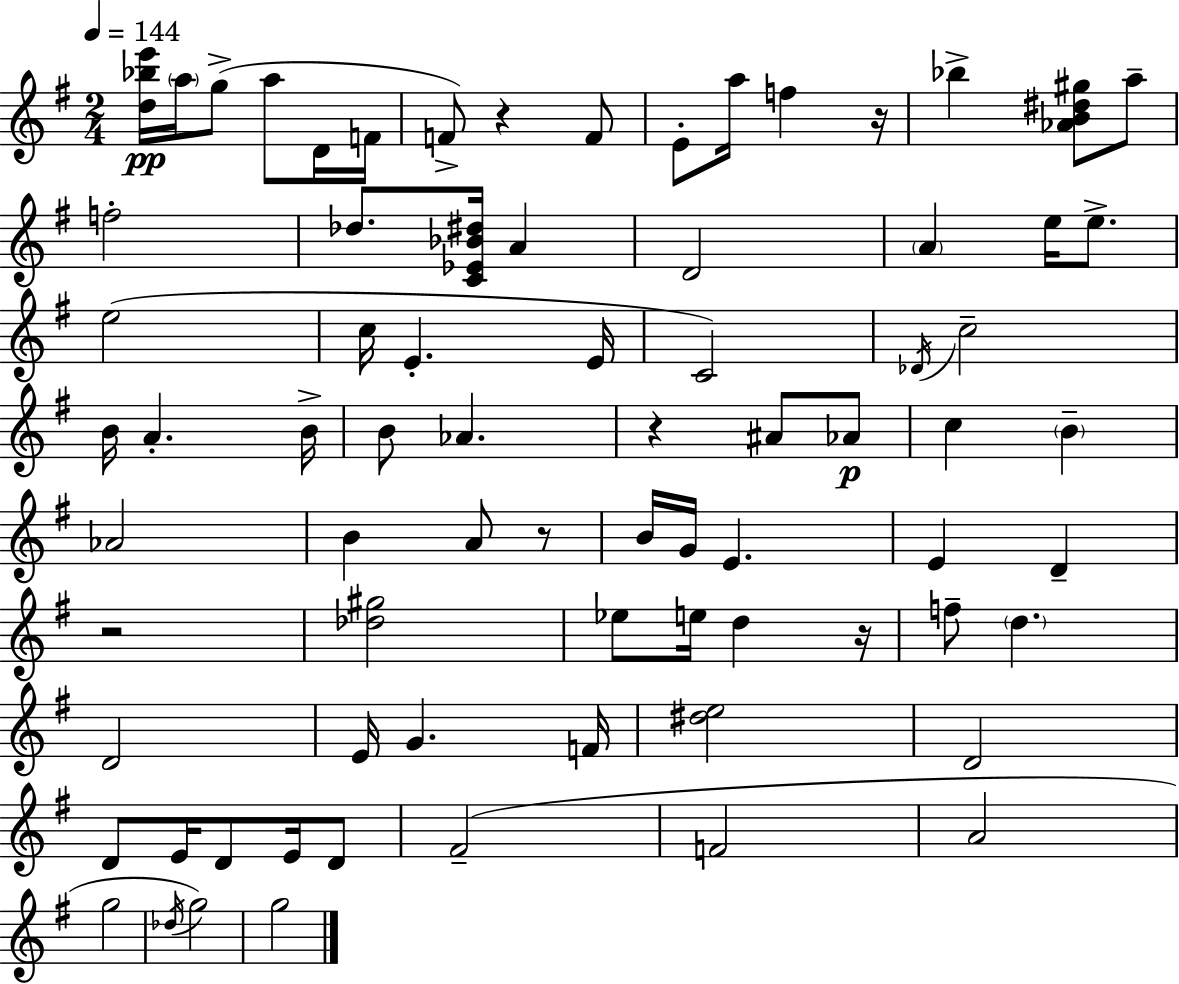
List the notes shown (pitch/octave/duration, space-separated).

[D5,Bb5,E6]/s A5/s G5/e A5/e D4/s F4/s F4/e R/q F4/e E4/e A5/s F5/q R/s Bb5/q [Ab4,B4,D#5,G#5]/e A5/e F5/h Db5/e. [C4,Eb4,Bb4,D#5]/s A4/q D4/h A4/q E5/s E5/e. E5/h C5/s E4/q. E4/s C4/h {Db4/s} C5/h B4/s A4/q. B4/s B4/e Ab4/q. R/q A#4/e Ab4/e C5/q B4/q Ab4/h B4/q A4/e R/e B4/s G4/s E4/q. E4/q D4/q R/h [Db5,G#5]/h Eb5/e E5/s D5/q R/s F5/e D5/q. D4/h E4/s G4/q. F4/s [D#5,E5]/h D4/h D4/e E4/s D4/e E4/s D4/e F#4/h F4/h A4/h G5/h {Db5/s} G5/h G5/h